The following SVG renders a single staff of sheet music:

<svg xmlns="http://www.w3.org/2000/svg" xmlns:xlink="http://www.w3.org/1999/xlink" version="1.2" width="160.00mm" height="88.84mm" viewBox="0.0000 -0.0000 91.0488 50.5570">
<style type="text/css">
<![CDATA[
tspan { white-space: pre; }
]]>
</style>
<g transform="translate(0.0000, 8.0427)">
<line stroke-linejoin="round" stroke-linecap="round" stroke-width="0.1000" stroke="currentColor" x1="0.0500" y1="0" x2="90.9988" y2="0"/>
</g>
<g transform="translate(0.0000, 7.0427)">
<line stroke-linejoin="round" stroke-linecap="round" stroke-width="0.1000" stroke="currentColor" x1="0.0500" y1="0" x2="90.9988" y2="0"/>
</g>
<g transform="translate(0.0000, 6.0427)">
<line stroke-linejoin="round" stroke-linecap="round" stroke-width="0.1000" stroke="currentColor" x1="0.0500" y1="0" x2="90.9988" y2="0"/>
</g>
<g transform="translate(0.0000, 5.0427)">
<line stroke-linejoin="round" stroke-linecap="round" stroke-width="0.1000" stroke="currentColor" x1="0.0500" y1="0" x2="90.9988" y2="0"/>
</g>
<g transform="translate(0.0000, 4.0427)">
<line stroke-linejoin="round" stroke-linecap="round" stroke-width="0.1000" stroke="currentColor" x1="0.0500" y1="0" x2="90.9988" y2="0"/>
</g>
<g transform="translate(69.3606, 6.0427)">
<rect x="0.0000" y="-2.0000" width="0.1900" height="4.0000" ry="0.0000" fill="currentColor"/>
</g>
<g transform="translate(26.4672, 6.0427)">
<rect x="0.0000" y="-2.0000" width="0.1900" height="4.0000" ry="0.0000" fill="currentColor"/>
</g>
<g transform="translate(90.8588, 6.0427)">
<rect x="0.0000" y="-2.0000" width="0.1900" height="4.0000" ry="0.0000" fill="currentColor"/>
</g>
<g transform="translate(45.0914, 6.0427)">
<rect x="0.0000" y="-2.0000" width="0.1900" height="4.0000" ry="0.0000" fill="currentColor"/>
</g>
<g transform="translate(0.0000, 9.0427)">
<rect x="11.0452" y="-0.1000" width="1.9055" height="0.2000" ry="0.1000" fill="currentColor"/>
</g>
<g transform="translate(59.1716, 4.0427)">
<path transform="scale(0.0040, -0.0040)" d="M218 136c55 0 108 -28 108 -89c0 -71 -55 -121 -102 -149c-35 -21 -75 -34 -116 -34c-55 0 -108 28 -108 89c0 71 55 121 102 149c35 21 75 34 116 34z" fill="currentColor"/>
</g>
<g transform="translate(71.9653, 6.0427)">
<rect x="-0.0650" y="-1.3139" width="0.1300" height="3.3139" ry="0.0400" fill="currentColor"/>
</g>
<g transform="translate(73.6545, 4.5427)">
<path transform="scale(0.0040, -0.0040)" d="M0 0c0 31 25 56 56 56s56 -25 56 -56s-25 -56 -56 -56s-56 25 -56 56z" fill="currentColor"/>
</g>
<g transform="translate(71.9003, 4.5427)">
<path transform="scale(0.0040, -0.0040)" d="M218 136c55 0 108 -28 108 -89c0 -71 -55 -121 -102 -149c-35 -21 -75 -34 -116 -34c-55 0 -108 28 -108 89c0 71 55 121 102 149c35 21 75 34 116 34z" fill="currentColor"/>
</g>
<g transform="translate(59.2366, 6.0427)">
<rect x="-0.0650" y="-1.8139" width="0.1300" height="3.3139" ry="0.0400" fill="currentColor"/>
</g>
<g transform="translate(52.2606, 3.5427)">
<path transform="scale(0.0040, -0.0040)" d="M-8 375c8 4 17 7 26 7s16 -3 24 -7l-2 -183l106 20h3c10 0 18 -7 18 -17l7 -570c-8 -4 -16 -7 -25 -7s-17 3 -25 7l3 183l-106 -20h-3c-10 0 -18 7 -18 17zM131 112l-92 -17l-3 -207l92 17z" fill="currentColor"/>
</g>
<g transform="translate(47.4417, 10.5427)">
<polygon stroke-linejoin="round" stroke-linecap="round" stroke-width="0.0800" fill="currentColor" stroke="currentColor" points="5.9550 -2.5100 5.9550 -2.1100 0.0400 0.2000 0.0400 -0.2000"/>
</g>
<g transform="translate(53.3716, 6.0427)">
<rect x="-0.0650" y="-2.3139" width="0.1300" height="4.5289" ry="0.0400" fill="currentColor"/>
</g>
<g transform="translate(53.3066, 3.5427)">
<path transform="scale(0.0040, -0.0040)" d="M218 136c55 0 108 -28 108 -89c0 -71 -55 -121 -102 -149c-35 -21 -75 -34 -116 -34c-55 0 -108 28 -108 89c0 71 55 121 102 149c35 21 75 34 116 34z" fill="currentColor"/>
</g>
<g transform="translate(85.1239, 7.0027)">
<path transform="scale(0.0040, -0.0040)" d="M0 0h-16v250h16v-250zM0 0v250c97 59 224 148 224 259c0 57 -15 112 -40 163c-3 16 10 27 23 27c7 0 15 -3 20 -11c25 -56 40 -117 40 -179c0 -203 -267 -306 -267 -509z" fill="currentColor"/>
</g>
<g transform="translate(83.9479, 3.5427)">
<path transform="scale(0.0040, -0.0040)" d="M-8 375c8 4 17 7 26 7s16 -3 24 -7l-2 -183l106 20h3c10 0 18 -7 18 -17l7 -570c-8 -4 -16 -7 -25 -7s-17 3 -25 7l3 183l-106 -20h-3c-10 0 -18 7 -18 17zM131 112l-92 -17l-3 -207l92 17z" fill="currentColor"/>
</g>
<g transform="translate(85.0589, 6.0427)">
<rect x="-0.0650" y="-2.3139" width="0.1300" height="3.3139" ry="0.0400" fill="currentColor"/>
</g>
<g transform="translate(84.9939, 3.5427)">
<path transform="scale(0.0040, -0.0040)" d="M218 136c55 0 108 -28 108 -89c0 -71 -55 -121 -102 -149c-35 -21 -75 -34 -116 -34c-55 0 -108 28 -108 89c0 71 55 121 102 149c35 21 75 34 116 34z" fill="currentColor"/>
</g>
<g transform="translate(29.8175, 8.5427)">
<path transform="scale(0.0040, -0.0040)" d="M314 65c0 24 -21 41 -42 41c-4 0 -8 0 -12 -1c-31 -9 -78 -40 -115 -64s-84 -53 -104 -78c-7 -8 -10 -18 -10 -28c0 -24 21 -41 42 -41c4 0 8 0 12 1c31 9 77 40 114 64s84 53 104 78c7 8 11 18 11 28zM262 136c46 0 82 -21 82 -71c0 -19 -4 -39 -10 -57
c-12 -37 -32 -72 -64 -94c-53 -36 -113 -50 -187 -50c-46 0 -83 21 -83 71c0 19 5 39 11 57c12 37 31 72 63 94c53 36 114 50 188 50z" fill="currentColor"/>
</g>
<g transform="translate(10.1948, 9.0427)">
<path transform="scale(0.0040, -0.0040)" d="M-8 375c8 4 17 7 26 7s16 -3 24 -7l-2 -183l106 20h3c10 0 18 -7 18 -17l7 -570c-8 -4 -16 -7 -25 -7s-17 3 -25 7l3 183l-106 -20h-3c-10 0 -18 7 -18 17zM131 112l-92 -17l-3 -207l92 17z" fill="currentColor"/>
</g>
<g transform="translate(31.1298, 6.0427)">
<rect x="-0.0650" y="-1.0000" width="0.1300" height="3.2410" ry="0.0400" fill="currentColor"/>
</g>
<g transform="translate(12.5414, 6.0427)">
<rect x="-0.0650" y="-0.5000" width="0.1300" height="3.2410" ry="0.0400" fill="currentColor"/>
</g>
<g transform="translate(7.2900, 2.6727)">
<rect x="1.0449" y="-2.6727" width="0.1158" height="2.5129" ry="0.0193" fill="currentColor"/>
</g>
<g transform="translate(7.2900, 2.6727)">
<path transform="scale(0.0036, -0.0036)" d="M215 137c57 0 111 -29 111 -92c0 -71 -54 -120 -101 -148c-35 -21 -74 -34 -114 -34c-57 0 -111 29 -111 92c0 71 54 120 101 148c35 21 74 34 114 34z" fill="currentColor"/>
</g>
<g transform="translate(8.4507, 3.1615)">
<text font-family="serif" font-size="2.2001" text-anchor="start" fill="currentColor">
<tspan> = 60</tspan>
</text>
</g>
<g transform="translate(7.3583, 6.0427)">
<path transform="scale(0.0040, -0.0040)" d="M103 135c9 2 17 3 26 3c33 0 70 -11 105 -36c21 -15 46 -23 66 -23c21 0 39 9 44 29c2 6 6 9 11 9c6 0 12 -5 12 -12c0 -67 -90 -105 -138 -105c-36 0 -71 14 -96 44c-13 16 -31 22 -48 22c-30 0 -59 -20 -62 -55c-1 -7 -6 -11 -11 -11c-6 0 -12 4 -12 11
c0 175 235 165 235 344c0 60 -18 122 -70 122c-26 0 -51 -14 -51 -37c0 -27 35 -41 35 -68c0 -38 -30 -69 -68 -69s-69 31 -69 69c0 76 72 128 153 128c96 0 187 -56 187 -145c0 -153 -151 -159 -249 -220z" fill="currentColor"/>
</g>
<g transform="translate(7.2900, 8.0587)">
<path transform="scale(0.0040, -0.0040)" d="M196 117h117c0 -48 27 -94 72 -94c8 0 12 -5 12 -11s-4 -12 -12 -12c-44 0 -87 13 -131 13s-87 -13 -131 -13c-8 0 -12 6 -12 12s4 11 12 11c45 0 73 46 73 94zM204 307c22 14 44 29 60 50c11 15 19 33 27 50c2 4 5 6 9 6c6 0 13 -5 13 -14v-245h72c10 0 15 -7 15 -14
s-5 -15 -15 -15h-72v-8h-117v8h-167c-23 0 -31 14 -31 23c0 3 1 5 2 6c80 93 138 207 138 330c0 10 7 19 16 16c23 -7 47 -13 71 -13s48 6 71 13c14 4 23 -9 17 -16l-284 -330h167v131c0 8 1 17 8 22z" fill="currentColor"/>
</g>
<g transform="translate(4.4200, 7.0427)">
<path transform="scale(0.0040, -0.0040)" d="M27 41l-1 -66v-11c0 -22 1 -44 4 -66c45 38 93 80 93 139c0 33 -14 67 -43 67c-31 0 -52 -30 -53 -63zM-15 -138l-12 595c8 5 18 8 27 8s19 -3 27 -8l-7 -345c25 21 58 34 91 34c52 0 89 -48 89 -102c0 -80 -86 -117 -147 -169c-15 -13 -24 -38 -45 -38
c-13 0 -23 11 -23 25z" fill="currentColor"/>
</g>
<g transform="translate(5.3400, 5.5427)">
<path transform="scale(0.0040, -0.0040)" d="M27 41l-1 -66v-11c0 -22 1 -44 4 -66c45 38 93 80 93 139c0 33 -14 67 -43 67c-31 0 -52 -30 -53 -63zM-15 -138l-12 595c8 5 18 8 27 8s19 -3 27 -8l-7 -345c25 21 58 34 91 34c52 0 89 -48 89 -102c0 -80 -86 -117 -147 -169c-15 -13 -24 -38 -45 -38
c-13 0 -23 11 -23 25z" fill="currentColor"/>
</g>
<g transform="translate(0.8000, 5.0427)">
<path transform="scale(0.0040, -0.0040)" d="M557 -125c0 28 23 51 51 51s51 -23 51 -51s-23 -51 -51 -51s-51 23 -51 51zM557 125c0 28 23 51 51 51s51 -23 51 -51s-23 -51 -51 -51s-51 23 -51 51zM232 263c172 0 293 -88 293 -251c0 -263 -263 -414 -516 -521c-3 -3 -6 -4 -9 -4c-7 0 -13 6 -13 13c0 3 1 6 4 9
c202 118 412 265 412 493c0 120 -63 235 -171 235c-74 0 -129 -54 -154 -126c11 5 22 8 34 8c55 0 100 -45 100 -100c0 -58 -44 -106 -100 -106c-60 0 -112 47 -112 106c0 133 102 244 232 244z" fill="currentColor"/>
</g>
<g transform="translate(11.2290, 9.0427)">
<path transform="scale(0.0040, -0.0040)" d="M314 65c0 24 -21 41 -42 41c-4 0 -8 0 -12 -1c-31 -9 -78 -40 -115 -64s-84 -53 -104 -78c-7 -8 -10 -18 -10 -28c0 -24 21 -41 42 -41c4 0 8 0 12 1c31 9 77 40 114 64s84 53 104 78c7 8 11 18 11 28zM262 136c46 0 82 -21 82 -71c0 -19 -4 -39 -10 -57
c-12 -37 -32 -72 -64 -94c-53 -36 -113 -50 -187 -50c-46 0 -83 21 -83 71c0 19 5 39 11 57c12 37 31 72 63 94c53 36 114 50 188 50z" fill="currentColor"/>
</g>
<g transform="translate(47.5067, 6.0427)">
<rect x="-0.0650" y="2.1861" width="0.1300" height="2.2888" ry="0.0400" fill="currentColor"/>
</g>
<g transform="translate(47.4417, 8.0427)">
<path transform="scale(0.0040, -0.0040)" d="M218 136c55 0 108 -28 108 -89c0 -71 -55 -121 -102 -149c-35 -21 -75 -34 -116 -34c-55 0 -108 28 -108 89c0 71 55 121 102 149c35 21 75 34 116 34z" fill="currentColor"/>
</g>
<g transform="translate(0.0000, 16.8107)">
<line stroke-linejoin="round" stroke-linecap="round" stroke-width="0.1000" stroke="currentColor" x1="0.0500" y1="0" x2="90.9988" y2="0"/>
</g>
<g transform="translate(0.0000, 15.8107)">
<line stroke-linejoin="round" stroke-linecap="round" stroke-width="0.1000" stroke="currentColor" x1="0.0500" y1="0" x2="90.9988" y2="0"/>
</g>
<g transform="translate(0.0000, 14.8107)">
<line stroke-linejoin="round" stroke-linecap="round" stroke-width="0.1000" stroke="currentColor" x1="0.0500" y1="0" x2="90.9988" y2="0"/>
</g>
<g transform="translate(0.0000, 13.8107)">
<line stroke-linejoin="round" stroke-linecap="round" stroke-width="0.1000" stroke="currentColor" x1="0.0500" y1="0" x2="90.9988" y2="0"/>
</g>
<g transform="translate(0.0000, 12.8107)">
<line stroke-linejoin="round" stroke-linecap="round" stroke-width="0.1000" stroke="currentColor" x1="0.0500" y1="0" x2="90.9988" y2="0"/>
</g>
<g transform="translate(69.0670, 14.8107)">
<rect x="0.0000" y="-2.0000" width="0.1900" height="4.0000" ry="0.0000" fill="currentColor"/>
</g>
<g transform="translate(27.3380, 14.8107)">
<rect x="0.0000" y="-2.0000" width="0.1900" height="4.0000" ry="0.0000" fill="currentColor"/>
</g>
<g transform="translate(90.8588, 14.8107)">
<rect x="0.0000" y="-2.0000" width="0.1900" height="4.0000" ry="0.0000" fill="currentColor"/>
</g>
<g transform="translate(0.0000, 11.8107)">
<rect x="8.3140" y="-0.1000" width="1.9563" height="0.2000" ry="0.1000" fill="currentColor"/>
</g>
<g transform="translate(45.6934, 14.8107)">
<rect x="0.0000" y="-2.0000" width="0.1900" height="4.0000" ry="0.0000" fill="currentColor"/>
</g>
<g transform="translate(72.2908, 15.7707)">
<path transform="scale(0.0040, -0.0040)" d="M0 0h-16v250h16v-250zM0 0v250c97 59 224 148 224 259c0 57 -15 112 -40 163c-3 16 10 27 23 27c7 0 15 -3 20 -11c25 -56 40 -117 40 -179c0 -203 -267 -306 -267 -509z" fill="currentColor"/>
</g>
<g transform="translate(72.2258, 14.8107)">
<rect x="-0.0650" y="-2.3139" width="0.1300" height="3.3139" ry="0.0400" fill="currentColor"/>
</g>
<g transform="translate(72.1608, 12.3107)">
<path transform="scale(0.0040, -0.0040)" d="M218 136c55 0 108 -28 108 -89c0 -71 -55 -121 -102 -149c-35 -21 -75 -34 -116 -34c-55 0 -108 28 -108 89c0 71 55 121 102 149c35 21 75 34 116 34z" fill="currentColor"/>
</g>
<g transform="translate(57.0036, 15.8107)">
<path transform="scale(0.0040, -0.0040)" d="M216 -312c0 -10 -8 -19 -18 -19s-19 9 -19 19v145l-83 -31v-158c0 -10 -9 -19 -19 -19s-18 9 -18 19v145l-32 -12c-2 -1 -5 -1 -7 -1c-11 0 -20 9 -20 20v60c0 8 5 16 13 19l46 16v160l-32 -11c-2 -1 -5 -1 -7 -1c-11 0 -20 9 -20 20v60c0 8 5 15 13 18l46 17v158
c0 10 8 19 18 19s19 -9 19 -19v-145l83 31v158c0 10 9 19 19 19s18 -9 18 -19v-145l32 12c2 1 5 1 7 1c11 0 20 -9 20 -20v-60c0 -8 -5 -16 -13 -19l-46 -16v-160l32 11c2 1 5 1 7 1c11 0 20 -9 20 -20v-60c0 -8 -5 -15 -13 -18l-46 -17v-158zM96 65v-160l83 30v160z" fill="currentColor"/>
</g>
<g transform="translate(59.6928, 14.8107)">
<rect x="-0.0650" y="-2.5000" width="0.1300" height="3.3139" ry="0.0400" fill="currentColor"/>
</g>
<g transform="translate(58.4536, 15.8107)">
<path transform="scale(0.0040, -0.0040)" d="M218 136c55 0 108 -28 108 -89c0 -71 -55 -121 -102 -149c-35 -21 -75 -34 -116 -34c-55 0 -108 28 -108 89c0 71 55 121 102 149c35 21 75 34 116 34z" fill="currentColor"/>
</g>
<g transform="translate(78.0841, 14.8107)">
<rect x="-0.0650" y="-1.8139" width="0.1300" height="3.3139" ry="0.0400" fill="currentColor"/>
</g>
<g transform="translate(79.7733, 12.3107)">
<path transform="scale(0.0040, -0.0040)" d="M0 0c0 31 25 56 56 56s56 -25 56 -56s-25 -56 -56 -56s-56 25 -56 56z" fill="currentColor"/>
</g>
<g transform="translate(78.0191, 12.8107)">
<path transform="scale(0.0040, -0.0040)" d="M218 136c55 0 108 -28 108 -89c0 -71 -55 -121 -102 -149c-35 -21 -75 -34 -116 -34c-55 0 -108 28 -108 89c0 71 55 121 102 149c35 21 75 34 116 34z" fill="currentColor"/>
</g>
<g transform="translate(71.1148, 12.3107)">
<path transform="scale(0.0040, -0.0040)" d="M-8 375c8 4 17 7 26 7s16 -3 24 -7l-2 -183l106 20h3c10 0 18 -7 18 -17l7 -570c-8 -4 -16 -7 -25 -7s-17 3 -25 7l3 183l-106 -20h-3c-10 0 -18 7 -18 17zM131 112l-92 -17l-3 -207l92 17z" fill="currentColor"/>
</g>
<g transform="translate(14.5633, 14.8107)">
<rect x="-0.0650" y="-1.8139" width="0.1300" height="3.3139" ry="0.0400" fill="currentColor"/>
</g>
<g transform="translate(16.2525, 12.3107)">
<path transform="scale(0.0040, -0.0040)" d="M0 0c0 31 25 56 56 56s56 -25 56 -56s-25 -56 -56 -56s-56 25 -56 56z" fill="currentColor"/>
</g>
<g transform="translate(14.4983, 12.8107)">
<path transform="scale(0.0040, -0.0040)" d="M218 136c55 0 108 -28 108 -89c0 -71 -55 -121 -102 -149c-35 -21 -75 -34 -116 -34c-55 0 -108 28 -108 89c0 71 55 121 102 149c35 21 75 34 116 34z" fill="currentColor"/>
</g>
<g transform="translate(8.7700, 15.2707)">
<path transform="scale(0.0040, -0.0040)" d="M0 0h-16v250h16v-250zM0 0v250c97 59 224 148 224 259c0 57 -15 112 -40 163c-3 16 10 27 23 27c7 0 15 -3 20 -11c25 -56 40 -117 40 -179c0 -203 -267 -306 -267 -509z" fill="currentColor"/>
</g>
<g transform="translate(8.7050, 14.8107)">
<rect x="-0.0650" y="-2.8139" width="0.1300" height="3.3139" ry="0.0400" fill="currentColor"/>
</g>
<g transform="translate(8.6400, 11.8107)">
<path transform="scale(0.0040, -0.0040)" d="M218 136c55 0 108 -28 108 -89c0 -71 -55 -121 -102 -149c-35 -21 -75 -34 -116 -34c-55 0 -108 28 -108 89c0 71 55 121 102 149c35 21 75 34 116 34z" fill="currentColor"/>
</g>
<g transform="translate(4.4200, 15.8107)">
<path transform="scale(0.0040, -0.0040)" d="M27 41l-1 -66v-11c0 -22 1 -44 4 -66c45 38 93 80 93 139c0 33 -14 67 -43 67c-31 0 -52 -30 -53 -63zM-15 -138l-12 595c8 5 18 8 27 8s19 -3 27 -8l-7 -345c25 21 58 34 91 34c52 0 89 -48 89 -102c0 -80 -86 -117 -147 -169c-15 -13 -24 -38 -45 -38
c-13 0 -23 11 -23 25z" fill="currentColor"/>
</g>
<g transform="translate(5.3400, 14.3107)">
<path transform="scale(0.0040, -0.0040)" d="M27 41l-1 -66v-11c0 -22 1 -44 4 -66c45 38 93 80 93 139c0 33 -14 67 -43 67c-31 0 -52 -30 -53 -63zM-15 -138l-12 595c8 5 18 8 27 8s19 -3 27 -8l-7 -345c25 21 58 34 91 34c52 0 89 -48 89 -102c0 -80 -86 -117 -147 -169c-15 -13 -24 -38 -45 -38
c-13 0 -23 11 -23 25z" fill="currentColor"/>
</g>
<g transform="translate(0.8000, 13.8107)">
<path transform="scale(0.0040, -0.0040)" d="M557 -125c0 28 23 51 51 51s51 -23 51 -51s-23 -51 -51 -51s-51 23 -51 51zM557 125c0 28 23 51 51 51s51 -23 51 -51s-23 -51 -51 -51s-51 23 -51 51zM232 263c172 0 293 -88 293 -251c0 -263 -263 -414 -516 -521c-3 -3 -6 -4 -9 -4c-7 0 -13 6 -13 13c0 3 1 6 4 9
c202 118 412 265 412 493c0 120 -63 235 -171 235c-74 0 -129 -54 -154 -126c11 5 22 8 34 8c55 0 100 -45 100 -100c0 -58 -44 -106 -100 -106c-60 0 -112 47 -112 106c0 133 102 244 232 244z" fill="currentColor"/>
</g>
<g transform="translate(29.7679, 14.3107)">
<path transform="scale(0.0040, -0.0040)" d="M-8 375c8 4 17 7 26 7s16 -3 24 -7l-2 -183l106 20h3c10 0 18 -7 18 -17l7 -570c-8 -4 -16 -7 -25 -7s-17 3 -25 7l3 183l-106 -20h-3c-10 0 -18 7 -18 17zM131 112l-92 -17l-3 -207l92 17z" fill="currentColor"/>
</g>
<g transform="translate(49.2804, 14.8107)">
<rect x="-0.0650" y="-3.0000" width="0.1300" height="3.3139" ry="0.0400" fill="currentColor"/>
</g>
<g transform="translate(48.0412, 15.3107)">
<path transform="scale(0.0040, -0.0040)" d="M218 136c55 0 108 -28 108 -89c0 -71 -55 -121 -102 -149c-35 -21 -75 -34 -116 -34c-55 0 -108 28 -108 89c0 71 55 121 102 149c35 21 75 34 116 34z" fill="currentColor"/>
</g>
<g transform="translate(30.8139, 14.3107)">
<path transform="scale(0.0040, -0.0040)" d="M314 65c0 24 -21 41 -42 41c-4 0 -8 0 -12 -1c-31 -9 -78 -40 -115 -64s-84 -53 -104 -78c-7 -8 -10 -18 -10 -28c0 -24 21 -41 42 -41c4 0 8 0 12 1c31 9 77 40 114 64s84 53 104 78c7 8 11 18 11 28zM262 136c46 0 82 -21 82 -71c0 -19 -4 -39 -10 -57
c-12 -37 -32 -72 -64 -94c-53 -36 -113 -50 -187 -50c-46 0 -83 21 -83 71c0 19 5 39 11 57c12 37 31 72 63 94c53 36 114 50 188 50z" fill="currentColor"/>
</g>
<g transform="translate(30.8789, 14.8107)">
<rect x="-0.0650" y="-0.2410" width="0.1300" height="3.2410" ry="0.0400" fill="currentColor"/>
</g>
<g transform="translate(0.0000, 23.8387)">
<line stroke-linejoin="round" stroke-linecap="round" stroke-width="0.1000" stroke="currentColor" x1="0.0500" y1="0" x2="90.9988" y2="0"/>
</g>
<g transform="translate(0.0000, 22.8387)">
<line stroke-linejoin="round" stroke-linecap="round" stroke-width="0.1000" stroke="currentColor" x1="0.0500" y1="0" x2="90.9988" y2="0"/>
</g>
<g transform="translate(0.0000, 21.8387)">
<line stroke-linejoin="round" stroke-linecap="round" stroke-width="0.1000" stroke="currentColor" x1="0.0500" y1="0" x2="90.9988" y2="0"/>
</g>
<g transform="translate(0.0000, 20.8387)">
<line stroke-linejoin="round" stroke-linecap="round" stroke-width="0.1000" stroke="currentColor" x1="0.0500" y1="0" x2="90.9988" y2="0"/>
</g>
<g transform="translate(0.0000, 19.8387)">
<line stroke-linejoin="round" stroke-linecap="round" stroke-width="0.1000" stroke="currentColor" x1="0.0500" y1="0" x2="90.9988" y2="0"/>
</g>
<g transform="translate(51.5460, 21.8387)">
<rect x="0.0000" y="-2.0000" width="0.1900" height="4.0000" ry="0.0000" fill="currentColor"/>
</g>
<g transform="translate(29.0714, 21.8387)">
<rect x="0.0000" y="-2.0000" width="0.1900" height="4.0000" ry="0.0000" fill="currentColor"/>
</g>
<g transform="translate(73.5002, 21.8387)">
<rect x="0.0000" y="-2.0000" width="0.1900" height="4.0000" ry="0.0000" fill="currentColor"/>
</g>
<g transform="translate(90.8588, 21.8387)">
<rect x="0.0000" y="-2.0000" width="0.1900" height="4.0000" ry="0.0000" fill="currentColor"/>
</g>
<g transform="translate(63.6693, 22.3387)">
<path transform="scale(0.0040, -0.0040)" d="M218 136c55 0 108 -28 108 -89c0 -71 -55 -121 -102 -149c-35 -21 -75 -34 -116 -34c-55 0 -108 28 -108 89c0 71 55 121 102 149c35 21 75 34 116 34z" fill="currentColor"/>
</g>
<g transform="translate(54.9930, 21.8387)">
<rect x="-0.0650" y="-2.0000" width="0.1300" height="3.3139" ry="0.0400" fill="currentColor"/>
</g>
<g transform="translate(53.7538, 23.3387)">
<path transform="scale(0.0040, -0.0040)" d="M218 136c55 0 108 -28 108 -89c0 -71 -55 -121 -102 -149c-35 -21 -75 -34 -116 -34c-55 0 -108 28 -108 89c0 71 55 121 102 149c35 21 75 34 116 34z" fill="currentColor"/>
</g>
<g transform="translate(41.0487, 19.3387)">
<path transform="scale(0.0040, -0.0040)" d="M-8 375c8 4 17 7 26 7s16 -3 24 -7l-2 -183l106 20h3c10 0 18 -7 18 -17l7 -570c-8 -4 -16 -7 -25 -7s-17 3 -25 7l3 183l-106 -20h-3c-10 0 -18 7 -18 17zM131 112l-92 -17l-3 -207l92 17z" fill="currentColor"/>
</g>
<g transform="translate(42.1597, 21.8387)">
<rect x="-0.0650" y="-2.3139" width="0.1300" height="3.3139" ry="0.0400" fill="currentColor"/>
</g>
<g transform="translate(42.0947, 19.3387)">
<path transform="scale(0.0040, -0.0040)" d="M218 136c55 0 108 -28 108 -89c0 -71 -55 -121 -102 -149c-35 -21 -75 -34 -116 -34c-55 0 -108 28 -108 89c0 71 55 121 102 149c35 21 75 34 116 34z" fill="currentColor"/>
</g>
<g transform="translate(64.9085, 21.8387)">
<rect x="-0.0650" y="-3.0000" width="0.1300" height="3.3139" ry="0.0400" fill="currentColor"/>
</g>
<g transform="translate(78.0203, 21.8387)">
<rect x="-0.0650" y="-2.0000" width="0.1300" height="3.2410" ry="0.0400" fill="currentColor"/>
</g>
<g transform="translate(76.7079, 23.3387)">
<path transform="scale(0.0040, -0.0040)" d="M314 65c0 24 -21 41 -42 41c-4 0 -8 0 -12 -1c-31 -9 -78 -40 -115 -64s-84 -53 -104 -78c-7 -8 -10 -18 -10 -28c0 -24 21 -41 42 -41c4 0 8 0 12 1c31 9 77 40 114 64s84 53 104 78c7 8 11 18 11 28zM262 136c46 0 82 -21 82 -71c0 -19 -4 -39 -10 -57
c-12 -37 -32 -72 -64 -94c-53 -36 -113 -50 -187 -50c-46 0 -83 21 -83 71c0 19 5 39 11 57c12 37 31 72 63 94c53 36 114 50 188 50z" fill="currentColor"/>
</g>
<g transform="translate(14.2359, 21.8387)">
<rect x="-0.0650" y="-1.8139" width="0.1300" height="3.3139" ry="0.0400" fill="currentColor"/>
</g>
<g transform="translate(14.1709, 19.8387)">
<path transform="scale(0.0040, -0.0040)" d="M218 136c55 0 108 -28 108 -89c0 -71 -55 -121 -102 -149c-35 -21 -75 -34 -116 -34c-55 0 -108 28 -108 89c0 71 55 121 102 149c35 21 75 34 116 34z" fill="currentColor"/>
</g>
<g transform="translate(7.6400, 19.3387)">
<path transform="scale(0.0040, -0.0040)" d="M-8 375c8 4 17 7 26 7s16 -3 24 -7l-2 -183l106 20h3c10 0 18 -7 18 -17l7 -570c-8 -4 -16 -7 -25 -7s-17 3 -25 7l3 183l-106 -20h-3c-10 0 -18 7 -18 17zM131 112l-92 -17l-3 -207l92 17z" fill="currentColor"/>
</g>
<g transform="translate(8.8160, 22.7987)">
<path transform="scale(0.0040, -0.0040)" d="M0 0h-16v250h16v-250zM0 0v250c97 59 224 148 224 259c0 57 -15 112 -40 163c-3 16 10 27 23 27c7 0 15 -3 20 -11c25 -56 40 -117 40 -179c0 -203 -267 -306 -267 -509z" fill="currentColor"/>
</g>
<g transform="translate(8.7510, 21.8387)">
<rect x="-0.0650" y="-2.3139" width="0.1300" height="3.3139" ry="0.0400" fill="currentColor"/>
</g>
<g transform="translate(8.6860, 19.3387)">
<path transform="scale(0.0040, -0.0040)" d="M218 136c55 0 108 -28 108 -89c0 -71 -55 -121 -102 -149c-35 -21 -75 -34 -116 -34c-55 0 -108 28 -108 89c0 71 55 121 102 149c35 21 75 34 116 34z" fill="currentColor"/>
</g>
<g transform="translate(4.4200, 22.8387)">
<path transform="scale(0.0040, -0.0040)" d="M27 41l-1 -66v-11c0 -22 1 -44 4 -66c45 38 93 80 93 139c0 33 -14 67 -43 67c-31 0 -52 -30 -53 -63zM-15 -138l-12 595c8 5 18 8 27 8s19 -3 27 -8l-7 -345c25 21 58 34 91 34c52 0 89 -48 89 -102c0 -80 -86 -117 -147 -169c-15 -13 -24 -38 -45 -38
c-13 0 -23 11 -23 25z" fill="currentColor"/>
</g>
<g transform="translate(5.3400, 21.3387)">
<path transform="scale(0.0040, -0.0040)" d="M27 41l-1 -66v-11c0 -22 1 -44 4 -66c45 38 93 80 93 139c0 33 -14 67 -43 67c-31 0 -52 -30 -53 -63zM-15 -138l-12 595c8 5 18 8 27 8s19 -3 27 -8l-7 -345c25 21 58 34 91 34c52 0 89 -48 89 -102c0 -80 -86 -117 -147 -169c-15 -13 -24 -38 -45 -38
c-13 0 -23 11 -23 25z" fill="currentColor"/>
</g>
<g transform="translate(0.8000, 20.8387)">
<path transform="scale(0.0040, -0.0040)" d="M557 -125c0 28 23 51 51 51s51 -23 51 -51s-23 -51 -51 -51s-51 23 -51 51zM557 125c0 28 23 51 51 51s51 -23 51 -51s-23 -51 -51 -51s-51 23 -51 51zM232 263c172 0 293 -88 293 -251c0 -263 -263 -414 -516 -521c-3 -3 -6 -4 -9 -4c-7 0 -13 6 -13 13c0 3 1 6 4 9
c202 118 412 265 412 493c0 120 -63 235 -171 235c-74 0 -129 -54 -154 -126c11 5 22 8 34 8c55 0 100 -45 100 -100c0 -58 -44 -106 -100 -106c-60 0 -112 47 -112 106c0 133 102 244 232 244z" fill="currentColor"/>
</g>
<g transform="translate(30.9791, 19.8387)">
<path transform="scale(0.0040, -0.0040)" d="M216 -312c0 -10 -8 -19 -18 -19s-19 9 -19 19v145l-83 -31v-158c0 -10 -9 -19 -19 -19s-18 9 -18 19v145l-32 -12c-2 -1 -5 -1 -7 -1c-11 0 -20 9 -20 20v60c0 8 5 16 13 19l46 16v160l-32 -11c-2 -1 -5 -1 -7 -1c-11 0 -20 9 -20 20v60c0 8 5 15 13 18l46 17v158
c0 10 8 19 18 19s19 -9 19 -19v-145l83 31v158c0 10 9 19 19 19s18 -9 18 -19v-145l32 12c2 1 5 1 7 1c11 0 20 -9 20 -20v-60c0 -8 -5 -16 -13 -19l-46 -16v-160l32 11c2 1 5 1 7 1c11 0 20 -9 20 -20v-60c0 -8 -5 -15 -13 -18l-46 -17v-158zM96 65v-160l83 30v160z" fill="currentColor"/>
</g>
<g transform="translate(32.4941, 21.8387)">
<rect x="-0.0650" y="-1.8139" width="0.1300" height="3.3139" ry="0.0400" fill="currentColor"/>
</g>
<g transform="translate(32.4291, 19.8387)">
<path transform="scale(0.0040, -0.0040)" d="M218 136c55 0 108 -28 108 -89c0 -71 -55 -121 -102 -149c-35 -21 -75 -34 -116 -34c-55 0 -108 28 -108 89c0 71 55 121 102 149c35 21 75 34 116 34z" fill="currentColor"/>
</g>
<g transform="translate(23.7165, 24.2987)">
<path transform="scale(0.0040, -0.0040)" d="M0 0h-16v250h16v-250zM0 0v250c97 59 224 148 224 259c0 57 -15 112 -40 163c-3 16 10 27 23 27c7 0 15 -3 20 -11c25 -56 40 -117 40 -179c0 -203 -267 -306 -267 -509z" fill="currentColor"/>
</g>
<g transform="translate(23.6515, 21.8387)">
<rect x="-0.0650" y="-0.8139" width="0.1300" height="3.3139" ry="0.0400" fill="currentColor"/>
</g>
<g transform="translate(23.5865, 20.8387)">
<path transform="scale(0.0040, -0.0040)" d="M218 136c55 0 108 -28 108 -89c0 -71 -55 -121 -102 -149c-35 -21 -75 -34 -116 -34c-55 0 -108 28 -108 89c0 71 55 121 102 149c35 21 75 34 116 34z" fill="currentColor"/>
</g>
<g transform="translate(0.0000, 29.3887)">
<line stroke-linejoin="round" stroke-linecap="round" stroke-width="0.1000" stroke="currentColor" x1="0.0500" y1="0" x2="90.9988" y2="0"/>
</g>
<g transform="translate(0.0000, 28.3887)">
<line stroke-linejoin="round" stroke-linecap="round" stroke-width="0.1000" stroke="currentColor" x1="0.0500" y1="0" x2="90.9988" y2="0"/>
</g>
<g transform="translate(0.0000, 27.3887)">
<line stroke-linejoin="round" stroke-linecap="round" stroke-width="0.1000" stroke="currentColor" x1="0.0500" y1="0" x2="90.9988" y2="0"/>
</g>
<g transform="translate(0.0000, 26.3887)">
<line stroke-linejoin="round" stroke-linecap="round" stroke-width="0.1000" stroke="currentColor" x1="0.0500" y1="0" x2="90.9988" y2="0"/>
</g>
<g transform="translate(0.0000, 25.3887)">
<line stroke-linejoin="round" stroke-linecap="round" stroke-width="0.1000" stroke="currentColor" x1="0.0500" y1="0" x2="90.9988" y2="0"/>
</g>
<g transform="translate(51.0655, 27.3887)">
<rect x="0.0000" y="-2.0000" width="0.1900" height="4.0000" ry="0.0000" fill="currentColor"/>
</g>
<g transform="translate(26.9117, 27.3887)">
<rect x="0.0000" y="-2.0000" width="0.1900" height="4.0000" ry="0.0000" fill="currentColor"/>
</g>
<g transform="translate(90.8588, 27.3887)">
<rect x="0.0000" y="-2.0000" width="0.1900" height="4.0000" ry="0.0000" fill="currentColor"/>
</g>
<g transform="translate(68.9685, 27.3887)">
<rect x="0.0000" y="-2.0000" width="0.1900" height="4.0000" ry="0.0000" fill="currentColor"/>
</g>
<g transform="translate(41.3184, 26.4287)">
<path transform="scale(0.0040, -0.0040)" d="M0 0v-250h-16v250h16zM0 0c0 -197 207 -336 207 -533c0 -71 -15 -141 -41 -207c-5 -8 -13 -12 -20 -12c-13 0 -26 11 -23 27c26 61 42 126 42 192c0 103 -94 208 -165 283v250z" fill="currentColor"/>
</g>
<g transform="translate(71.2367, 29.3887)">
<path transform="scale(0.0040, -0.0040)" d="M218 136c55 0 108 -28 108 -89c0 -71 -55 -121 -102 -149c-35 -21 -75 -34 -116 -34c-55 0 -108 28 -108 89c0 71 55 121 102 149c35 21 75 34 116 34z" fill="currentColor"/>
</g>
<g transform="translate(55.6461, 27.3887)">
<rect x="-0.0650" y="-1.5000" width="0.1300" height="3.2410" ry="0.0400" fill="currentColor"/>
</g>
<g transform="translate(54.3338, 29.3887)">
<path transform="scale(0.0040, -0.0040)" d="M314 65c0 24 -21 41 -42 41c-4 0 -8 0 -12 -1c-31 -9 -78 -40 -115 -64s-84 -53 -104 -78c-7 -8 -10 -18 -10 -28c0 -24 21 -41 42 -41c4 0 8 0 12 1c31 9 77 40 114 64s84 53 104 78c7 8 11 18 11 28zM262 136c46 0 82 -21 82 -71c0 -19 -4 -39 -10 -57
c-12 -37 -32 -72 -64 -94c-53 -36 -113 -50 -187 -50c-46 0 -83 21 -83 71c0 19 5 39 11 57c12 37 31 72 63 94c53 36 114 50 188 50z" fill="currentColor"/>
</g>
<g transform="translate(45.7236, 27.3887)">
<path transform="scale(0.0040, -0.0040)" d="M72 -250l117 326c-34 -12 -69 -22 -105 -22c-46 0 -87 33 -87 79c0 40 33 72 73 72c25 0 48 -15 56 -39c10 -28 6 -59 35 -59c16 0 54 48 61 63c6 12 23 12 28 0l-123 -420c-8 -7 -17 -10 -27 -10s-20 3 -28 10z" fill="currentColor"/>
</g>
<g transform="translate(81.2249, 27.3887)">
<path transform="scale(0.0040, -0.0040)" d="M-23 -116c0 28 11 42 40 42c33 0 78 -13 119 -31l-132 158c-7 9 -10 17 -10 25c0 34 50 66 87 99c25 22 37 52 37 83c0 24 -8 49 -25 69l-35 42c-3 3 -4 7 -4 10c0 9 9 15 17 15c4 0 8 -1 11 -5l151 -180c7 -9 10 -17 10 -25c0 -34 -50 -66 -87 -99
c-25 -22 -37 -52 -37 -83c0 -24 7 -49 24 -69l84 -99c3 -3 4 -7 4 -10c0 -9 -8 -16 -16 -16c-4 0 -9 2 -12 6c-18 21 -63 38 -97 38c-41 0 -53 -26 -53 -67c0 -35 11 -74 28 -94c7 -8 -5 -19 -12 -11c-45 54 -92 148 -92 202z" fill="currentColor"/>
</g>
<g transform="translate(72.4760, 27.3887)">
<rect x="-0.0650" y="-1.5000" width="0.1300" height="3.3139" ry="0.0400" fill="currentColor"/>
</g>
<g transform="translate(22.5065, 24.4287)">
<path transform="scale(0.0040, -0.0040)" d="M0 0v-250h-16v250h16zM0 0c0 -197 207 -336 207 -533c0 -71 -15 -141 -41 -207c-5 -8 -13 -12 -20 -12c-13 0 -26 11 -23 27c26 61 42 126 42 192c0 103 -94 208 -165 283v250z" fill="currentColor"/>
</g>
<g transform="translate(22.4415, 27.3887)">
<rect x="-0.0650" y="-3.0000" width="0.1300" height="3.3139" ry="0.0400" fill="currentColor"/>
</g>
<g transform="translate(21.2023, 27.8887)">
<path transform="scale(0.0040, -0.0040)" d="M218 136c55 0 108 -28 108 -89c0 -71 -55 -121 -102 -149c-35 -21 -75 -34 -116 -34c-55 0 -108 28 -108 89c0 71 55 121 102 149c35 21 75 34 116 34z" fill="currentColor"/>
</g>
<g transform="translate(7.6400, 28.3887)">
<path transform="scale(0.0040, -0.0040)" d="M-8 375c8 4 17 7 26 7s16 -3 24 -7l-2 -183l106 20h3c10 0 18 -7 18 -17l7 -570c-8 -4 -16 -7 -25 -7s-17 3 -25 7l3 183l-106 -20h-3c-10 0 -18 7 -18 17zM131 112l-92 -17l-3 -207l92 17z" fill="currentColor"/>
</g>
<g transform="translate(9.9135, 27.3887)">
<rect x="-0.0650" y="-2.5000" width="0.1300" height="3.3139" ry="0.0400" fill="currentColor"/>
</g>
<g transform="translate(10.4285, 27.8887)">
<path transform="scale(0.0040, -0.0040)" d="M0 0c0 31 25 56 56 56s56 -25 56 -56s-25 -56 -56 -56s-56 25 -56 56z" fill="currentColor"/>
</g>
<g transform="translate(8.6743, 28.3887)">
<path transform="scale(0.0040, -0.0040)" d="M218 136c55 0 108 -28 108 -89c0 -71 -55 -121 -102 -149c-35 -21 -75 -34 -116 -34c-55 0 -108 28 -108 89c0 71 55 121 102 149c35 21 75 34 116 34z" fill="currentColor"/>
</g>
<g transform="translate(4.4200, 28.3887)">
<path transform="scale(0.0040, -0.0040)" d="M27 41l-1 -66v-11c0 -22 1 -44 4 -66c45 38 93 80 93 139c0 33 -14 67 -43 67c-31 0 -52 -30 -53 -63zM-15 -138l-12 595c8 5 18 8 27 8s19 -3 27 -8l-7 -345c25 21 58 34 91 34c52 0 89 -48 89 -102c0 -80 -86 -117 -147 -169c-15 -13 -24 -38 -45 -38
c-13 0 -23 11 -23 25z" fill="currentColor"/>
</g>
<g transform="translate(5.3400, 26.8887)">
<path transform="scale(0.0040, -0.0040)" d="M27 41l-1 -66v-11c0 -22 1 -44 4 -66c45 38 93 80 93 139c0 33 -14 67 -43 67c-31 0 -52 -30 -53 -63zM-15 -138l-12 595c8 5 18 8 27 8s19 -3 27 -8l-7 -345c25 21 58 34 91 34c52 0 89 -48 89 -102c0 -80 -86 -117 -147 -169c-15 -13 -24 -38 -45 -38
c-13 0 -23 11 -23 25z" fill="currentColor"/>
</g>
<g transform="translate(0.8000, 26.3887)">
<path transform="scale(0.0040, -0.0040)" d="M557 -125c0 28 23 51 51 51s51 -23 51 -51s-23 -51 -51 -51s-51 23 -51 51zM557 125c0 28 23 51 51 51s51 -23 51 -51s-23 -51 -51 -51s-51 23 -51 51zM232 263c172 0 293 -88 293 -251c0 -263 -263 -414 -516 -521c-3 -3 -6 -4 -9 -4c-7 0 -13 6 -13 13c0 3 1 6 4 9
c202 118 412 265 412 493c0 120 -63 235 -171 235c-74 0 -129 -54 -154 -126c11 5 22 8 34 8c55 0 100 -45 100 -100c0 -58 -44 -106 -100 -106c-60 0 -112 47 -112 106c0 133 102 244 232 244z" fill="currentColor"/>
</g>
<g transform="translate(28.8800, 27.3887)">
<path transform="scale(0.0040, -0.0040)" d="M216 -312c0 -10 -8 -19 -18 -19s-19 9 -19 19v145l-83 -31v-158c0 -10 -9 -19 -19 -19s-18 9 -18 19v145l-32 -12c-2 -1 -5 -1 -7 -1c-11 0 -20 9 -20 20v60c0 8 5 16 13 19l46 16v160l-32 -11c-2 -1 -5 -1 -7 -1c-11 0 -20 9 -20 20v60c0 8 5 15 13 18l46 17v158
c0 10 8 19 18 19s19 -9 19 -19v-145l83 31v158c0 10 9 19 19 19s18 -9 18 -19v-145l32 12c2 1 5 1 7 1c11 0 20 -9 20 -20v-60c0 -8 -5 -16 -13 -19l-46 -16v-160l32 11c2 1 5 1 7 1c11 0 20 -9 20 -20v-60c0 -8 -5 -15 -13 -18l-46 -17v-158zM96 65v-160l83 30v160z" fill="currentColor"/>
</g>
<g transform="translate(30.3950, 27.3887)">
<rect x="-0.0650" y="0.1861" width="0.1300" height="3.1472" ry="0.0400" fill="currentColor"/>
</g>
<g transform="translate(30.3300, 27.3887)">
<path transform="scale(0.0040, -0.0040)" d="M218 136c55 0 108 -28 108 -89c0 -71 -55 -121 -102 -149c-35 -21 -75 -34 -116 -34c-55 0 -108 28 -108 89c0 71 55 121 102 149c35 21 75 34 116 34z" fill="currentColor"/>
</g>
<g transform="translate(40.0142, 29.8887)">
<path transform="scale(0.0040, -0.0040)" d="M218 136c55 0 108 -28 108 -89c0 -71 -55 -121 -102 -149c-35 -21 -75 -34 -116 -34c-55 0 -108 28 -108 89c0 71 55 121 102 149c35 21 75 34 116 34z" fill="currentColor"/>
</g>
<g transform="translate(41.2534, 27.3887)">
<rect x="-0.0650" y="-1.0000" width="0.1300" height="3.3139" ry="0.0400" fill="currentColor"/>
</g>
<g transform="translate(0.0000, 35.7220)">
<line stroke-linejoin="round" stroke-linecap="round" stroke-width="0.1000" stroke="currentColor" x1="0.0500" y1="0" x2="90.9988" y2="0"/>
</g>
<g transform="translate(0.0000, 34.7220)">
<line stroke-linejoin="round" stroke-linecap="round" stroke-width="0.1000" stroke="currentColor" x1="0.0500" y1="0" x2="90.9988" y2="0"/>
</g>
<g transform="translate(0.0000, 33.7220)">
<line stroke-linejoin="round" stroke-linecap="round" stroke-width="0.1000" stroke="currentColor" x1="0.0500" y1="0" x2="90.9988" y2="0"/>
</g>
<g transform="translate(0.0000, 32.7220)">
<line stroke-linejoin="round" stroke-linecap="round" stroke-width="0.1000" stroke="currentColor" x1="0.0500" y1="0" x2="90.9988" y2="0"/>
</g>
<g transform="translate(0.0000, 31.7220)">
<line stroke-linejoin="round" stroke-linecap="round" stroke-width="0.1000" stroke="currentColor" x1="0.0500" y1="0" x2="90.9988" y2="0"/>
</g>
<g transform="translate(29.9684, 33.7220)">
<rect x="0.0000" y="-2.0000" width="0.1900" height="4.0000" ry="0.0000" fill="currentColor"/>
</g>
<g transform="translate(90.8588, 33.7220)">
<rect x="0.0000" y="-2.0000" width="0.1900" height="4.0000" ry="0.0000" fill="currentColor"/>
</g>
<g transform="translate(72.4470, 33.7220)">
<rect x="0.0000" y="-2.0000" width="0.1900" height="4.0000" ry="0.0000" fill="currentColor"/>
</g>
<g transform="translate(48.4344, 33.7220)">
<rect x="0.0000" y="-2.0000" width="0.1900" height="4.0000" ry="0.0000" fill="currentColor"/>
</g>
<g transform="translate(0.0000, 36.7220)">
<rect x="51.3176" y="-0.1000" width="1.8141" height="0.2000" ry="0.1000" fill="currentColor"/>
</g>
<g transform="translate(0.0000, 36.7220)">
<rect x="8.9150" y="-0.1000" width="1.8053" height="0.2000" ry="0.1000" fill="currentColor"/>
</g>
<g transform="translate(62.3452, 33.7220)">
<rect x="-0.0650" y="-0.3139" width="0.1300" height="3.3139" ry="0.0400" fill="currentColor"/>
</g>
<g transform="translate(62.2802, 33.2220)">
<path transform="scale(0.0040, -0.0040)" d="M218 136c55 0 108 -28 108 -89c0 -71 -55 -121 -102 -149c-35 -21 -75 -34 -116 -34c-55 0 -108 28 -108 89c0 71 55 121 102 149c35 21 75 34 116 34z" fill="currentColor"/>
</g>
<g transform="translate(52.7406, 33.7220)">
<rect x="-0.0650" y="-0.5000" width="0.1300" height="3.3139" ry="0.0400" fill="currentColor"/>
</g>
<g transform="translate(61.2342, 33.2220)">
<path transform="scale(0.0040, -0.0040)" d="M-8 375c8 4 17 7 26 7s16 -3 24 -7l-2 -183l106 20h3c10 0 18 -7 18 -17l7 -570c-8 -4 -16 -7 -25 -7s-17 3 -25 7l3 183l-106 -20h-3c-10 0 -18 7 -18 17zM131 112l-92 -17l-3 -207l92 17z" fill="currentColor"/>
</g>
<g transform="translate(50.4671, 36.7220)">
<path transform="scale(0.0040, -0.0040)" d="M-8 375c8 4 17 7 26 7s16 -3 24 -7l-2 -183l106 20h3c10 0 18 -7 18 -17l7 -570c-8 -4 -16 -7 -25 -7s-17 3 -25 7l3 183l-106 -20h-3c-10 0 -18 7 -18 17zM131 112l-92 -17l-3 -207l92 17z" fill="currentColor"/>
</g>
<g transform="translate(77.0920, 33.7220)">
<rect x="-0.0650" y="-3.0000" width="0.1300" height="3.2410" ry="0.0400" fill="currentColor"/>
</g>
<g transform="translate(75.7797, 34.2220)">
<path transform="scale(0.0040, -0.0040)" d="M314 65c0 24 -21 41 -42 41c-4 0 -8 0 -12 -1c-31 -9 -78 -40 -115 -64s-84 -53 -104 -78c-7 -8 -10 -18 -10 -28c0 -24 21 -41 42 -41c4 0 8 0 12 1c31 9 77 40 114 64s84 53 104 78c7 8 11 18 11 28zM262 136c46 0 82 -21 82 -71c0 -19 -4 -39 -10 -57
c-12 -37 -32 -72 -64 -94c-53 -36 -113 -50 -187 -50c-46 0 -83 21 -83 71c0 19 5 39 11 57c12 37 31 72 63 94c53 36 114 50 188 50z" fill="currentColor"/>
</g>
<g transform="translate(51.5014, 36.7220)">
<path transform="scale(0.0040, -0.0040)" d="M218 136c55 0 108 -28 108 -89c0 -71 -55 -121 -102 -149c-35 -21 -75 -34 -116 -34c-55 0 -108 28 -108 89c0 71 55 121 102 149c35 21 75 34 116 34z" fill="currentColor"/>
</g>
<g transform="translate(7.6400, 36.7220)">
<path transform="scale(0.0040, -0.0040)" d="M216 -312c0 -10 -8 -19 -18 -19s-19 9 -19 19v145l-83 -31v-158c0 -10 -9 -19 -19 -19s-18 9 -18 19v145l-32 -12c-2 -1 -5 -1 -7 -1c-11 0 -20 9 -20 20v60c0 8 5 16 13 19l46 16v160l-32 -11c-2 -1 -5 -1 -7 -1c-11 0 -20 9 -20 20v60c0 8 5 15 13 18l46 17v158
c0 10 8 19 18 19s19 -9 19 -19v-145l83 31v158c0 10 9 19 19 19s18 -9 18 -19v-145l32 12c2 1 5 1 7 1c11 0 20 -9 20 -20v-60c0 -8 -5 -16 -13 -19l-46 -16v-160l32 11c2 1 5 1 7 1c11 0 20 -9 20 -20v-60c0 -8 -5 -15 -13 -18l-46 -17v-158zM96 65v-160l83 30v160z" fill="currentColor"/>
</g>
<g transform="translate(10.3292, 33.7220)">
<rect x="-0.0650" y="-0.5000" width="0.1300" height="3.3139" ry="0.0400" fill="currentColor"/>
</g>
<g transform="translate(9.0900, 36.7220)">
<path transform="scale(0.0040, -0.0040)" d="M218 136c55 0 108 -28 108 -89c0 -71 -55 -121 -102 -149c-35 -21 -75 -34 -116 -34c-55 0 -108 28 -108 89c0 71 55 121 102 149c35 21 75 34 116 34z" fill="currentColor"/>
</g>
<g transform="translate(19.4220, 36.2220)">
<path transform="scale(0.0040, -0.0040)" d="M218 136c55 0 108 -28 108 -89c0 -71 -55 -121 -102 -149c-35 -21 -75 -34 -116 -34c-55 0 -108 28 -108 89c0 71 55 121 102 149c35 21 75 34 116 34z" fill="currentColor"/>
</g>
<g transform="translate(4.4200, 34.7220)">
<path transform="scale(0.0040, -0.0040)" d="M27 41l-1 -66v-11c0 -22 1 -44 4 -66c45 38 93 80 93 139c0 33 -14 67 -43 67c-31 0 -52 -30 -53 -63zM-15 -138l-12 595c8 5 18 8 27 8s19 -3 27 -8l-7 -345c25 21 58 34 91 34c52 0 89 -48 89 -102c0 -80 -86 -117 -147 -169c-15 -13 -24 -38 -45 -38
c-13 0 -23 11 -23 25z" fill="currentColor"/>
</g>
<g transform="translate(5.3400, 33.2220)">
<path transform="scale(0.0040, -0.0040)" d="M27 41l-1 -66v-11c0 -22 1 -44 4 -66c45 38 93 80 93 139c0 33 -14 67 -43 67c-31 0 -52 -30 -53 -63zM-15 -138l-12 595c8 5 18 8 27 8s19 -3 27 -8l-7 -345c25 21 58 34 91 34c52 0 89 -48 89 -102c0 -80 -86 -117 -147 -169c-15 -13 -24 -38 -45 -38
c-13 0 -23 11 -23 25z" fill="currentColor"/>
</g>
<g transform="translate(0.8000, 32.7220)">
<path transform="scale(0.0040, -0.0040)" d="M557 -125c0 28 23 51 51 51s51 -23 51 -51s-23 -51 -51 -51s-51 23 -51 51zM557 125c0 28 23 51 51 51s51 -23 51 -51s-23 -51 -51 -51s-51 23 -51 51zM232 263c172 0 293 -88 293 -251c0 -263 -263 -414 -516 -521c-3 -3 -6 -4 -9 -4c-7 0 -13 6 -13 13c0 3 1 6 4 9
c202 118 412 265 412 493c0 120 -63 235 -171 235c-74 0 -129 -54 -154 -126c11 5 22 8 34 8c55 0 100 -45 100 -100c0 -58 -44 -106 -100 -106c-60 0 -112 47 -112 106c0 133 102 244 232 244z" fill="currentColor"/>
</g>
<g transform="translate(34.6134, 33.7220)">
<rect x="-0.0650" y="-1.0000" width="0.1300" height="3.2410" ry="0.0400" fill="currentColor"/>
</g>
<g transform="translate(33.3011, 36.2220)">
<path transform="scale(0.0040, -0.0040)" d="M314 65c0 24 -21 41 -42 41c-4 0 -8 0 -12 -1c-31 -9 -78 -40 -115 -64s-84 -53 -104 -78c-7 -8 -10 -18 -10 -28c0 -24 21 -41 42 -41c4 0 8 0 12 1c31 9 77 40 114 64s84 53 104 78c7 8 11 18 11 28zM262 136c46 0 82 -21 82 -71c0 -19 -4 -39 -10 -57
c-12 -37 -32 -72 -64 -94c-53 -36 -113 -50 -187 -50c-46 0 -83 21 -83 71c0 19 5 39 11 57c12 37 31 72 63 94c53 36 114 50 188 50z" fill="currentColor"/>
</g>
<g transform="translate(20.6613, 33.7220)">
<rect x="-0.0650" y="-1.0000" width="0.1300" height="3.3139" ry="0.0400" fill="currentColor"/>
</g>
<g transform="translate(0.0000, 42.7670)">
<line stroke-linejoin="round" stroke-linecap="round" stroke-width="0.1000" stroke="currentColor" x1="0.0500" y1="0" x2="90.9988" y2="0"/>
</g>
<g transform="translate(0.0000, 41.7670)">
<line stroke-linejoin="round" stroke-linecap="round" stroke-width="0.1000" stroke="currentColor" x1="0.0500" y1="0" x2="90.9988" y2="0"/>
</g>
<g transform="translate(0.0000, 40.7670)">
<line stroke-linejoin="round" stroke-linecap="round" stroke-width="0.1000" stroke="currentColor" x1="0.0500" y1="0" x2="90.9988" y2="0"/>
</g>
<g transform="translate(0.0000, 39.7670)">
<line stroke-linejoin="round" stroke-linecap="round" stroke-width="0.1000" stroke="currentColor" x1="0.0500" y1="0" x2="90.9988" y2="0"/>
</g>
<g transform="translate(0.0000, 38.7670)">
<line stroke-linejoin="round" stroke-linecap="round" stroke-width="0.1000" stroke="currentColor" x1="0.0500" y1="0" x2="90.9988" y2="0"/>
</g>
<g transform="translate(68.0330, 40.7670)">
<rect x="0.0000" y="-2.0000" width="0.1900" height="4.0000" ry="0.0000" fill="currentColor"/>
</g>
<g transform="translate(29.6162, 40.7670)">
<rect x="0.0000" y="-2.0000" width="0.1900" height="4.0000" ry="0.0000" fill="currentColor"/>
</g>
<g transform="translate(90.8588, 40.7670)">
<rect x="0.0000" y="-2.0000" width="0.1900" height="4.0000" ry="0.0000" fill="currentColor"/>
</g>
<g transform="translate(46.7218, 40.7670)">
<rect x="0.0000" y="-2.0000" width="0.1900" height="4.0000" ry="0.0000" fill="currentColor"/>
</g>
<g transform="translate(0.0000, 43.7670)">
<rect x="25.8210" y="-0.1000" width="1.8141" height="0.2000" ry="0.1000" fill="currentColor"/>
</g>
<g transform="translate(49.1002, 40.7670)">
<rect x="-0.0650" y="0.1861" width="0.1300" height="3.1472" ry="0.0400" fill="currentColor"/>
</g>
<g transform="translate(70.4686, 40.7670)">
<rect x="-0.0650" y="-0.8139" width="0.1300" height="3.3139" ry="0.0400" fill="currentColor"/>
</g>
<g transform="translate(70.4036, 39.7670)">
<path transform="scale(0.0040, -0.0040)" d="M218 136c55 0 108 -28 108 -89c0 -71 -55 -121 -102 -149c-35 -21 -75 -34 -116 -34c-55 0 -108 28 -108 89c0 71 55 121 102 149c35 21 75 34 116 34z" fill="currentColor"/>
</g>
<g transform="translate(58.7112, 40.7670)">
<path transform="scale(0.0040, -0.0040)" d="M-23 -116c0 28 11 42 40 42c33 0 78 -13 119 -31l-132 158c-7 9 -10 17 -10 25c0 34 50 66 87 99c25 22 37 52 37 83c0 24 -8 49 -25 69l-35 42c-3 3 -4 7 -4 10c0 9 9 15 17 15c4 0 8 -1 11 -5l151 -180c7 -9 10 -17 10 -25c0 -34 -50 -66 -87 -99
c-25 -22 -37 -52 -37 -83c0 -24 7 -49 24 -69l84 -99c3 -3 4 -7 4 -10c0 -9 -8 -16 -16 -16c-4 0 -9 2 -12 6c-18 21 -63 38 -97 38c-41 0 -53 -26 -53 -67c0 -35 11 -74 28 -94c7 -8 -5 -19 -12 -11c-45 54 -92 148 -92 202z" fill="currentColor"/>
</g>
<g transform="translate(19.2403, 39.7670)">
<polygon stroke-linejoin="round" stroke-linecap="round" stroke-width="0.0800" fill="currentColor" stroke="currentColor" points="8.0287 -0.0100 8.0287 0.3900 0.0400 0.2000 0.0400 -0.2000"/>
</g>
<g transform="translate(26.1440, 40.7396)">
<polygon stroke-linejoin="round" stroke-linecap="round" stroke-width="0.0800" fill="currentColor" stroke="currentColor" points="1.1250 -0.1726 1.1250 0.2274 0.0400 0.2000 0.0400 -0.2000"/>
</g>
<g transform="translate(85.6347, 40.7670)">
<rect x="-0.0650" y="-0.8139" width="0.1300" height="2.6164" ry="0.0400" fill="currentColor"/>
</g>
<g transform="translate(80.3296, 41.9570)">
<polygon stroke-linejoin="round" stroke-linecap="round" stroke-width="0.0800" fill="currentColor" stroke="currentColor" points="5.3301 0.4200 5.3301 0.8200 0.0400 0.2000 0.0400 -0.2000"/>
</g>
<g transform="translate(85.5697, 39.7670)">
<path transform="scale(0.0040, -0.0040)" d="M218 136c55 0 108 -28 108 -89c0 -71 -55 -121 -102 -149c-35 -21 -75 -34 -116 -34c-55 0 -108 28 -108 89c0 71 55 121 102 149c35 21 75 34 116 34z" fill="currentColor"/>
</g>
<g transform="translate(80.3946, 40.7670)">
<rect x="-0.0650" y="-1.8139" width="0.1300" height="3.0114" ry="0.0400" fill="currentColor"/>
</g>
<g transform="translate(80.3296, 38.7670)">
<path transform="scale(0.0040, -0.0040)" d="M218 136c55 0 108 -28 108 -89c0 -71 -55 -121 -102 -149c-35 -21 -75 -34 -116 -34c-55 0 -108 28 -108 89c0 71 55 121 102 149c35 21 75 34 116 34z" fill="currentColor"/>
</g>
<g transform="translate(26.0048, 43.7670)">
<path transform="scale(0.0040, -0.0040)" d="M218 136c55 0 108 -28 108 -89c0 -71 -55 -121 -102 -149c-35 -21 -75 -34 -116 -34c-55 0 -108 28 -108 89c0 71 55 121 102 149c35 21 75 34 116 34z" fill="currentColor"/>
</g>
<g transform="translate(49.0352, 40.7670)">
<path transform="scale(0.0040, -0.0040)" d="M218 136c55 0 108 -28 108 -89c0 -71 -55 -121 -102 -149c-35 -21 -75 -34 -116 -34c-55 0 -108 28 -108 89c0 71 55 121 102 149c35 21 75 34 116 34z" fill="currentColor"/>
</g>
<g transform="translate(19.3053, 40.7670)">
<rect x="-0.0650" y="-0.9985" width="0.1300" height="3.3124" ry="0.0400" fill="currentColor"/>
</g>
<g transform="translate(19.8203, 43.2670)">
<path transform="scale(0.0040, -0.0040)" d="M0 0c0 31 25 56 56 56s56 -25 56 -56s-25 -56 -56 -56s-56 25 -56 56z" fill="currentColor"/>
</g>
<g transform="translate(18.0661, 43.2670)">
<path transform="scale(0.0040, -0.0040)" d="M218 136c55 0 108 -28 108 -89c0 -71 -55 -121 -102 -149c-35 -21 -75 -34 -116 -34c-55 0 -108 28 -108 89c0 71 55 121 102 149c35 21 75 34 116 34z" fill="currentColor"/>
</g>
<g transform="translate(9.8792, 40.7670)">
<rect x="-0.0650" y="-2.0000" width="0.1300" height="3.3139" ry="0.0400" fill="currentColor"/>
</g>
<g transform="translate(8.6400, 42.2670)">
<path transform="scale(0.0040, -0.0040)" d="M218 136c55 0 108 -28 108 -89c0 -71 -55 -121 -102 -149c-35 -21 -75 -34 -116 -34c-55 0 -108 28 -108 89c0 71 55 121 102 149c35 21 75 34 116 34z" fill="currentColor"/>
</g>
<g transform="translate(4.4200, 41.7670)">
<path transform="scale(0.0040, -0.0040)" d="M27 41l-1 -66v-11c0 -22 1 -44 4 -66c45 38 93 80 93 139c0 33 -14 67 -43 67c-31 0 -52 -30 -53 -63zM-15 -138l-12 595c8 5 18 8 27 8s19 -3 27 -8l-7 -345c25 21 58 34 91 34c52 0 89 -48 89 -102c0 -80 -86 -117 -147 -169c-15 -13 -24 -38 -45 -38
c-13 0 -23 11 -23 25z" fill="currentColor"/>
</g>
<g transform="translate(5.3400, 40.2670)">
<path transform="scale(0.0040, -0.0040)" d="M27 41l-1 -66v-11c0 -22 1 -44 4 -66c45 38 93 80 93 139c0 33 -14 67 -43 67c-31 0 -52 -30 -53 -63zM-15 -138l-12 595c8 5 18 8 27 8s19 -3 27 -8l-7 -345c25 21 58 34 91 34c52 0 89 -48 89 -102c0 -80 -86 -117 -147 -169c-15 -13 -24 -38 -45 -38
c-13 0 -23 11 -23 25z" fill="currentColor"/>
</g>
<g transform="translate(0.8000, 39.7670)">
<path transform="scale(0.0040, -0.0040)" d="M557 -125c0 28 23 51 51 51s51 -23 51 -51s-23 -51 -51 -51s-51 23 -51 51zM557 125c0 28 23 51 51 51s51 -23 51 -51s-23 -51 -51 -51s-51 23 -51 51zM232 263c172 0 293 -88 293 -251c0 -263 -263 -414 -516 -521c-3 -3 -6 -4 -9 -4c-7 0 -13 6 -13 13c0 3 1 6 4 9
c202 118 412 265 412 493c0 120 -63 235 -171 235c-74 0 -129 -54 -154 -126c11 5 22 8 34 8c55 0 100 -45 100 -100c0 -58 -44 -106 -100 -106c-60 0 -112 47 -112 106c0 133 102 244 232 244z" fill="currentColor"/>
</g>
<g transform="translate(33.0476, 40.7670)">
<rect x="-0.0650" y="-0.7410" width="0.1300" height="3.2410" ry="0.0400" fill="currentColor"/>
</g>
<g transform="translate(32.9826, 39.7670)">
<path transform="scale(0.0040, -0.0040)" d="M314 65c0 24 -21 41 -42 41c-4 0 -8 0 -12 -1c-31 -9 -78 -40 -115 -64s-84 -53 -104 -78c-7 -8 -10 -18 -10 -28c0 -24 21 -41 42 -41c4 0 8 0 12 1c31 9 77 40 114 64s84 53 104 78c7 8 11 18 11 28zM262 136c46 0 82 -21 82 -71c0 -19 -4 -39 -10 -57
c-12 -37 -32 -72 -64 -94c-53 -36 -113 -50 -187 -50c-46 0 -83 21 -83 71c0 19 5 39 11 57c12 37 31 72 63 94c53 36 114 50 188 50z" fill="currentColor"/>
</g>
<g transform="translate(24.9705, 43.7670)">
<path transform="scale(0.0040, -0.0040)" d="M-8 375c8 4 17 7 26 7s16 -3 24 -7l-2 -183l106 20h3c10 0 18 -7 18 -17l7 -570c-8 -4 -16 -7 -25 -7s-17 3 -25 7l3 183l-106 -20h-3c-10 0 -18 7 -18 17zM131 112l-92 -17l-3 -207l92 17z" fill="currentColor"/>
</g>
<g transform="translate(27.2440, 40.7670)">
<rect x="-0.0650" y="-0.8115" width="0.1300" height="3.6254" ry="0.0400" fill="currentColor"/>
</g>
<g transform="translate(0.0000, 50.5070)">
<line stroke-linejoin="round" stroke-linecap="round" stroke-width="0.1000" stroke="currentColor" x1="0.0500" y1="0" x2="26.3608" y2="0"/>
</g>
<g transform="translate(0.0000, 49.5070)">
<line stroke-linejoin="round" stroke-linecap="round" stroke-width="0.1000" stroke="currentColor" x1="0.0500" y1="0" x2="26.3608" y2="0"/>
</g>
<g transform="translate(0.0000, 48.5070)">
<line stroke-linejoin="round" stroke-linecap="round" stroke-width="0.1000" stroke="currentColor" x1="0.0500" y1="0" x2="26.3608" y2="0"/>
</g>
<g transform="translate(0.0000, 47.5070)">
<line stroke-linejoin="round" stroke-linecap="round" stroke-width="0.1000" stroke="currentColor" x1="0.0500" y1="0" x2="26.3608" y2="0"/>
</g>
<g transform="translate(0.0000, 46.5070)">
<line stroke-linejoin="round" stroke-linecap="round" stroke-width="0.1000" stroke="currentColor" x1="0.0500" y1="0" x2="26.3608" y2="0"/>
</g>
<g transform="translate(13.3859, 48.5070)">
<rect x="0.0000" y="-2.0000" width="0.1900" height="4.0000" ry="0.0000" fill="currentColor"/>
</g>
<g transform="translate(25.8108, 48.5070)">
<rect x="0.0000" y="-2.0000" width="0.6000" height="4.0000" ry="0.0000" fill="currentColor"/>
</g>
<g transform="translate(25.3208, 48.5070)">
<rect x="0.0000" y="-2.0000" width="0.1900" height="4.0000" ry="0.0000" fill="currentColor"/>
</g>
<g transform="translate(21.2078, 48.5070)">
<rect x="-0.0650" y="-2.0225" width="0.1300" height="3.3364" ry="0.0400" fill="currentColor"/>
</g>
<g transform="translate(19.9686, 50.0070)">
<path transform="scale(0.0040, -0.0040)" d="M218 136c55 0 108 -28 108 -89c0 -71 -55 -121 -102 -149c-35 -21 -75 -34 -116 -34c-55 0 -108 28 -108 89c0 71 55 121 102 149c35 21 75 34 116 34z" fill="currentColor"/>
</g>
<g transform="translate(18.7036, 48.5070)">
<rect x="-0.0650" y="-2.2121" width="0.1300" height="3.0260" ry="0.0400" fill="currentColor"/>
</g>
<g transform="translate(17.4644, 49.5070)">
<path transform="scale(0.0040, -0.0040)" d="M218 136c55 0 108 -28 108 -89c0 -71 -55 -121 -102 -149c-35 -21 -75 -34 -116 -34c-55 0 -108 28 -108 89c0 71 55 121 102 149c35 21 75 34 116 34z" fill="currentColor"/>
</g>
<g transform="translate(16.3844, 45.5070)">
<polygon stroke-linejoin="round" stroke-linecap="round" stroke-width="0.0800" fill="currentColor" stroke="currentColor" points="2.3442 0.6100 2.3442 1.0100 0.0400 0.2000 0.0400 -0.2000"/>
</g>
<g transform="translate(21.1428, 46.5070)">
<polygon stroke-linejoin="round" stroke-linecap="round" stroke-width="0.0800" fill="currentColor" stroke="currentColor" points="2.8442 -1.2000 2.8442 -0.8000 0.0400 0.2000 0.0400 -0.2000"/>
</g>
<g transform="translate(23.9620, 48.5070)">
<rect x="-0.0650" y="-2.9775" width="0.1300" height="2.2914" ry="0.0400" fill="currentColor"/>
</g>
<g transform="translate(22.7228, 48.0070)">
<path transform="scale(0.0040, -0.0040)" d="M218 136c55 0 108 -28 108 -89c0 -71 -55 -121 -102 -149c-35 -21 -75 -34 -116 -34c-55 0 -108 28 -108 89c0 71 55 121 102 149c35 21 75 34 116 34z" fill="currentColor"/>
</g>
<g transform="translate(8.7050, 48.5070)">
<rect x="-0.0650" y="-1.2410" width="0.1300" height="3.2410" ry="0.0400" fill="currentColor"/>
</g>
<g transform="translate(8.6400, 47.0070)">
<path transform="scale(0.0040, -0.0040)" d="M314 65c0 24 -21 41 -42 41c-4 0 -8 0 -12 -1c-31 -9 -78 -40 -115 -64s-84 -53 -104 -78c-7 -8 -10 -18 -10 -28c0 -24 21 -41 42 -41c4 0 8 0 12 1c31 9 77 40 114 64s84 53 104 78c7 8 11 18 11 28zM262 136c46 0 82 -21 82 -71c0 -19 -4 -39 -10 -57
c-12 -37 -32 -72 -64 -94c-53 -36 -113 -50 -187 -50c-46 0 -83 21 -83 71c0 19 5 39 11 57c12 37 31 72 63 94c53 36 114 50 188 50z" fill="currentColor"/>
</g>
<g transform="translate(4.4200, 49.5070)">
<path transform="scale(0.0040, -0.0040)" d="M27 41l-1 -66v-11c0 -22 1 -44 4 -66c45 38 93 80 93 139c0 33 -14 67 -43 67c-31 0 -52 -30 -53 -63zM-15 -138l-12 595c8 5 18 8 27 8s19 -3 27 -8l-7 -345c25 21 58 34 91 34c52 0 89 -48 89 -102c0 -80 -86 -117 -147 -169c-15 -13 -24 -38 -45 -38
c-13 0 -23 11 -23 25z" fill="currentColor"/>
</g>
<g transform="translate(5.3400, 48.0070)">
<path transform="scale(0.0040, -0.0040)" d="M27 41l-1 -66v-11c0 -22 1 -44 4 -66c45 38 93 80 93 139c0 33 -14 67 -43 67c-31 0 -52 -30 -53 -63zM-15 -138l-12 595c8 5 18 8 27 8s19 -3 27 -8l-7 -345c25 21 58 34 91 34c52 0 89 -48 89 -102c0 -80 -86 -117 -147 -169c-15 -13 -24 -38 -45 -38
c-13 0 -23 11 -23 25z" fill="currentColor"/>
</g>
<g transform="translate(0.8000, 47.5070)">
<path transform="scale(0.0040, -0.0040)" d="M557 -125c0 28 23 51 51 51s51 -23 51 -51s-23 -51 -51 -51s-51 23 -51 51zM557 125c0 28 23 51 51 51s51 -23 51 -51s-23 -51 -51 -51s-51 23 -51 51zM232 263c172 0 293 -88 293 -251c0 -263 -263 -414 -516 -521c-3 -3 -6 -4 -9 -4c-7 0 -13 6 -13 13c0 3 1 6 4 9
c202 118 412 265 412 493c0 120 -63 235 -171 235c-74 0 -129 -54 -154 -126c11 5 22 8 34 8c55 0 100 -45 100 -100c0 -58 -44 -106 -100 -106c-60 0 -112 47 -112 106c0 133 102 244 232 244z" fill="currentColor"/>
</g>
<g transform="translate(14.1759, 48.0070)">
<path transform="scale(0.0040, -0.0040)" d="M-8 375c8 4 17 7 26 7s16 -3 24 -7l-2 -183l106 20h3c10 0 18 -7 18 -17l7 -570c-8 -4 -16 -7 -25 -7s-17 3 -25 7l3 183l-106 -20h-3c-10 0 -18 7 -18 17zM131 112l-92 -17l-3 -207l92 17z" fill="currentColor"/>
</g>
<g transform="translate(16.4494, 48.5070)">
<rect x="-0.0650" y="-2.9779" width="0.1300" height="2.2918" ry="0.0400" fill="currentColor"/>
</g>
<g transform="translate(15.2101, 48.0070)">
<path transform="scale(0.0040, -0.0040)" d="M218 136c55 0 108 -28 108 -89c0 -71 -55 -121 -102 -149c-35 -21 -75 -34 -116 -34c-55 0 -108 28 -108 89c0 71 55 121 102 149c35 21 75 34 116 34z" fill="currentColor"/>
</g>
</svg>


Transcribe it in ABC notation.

X:1
T:
M:2/4
L:1/8
Q:1/4=60
K:Bb clef=bass
=E,,4 | F,,4 | G,, =B, A,2 | G,3 =B, |
C A,3 | =E,4 | C,2 ^B,,2 | =B, A,3 |
=B, A,2 F, | ^A,2 =B,2 | A,,2 C,2 | A,,4 |
=B,,3 C, | ^D,2 F,, z | G,,4 | G,,2 z2 |
^E,,2 F,,2 | F,,4 | =E,,2 =E,2 | C,4 |
A,,2 F,,3/2 =E,,/2 | F,4 | D,2 z2 | F,2 A, F, |
G,4 | =E, B,, A,, =E, |]